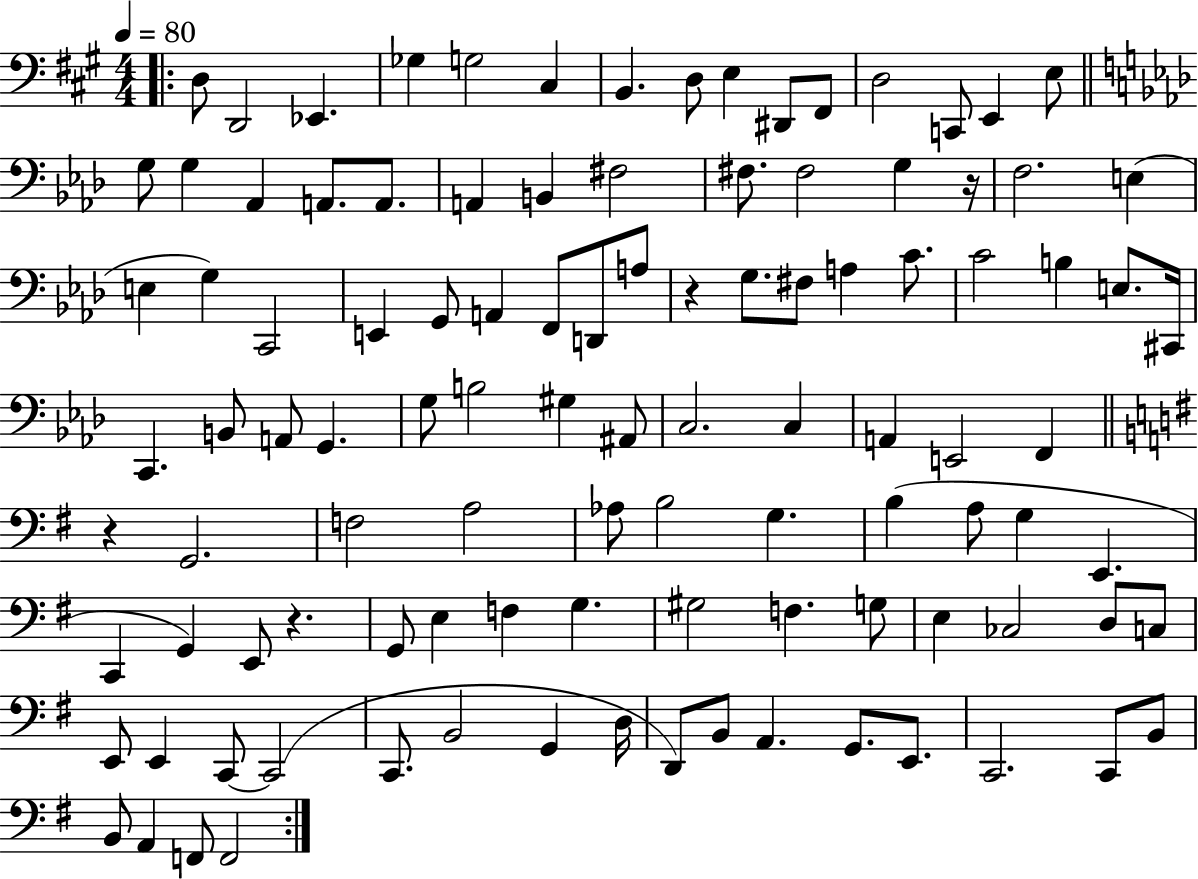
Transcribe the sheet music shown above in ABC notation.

X:1
T:
M:4/4
L:1/8
Q:1/4=80
K:A clef=bass
|: D, D,,4 _E,,3 | _G,2 =G,4 C,2 | B,,3 D, E,2 ^D,, F,, | D,4 =C,, E,,2 E, ||
K:Ab clef=bass
G, G,2 A,,2 =A,,3/2 =A,,3/2 | =A,,2 =B,,2 ^F,4 | ^F,3/2 ^F,4 G,2 z/2 | F,6 (=E,2 |
=E,2 G,2) C,,4 | =E,,2 G,, =A,,2 F,, =D,, =A, | z2 G,3/2 ^F, =A,2 C3/2 | C4 =B,2 =E,3/2 ^C,,/2 |
C,,3 =B,, =A,, G,,3 | G, =B,4 ^G,2 ^A,, | C,6 C,2 | =A,,2 =E,,4 F,,2 ||
K:G clef=bass
z2 G,,6 | =F,4 A,4 | _A, B,4 G,3 | (B,2 A, G,2 E,,3 |
C,,2 G,,2) E,, z3 | G,, E,2 =F,2 G,3 | ^G,4 =F,3 =G, | E,2 _C,4 D, =C, |
E,, E,,2 C,,- (C,,4 | C,,3/2 B,,4 G,,2 D,/2 | D,,) B,, A,,3 G,,3/2 E,,3/2 | C,,6 C,, B,, |
B,, A,,2 =F,, =F,,4 :|